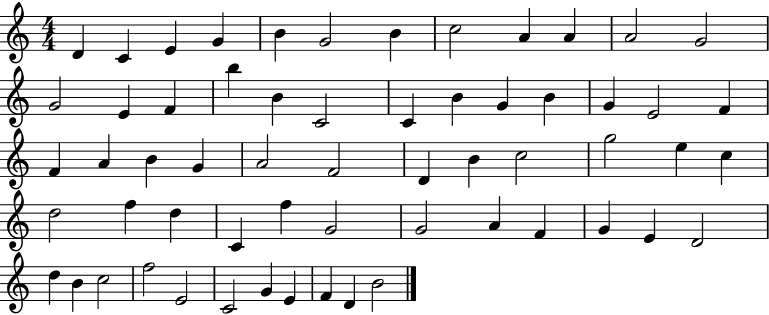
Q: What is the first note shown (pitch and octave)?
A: D4